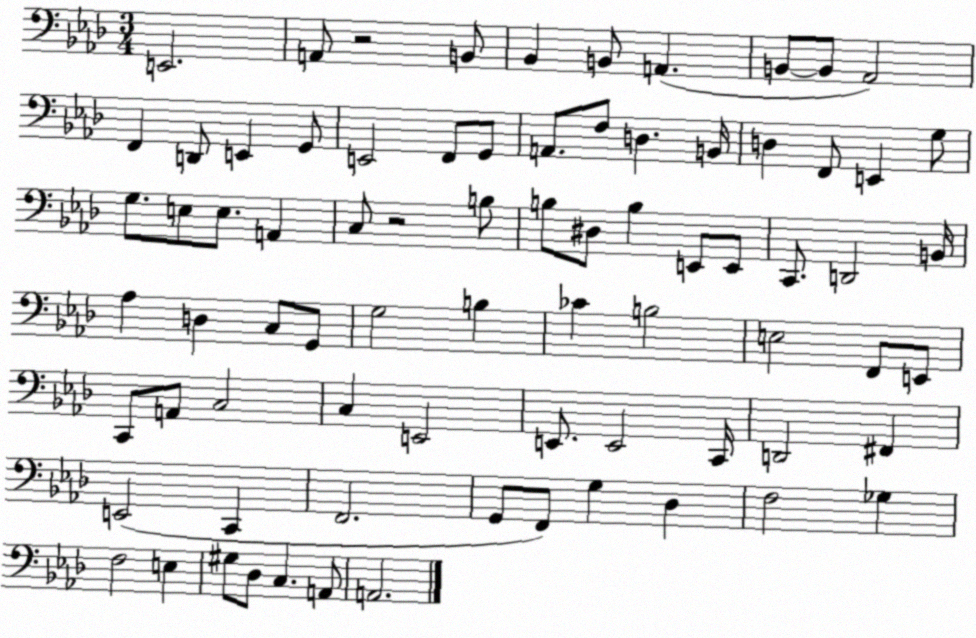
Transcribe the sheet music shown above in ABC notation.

X:1
T:
M:3/4
L:1/8
K:Ab clef=bass
=E,,6 | =A,, z4 =B,, | B,,2 =B,, (=A,,3 | =B,,- =B,, A,,4) |
F,,2 =D,, =E,,2 G,, | =E,,4 F,, G,, | =A,,3/2 F, =D,3 =B,,/2 | =D,2 F,, =E,,2 G, |
G,3/2 =E, =E,3/2 =A,,2 | C, z4 =B, | =B, ^D, =B,2 =E,, =E,, | C,,3/2 =D,,4 =B,,/2 |
A,2 =D,2 C, G,, | G,4 =B,2 | _C2 =B,4 | =E,4 F,, =E,, |
C,, =A,, C,4 | C,2 =E,,4 | =E,,3/2 =E,,4 C,,/2 | =D,,4 ^F,,2 |
(=E,,4 C,,2 | F,,6 | G,, F,,) G,2 D,2 | F,4 _G,2 |
F,4 =E,2 | ^G, D, C,3 =A,, | =A,,6 |]